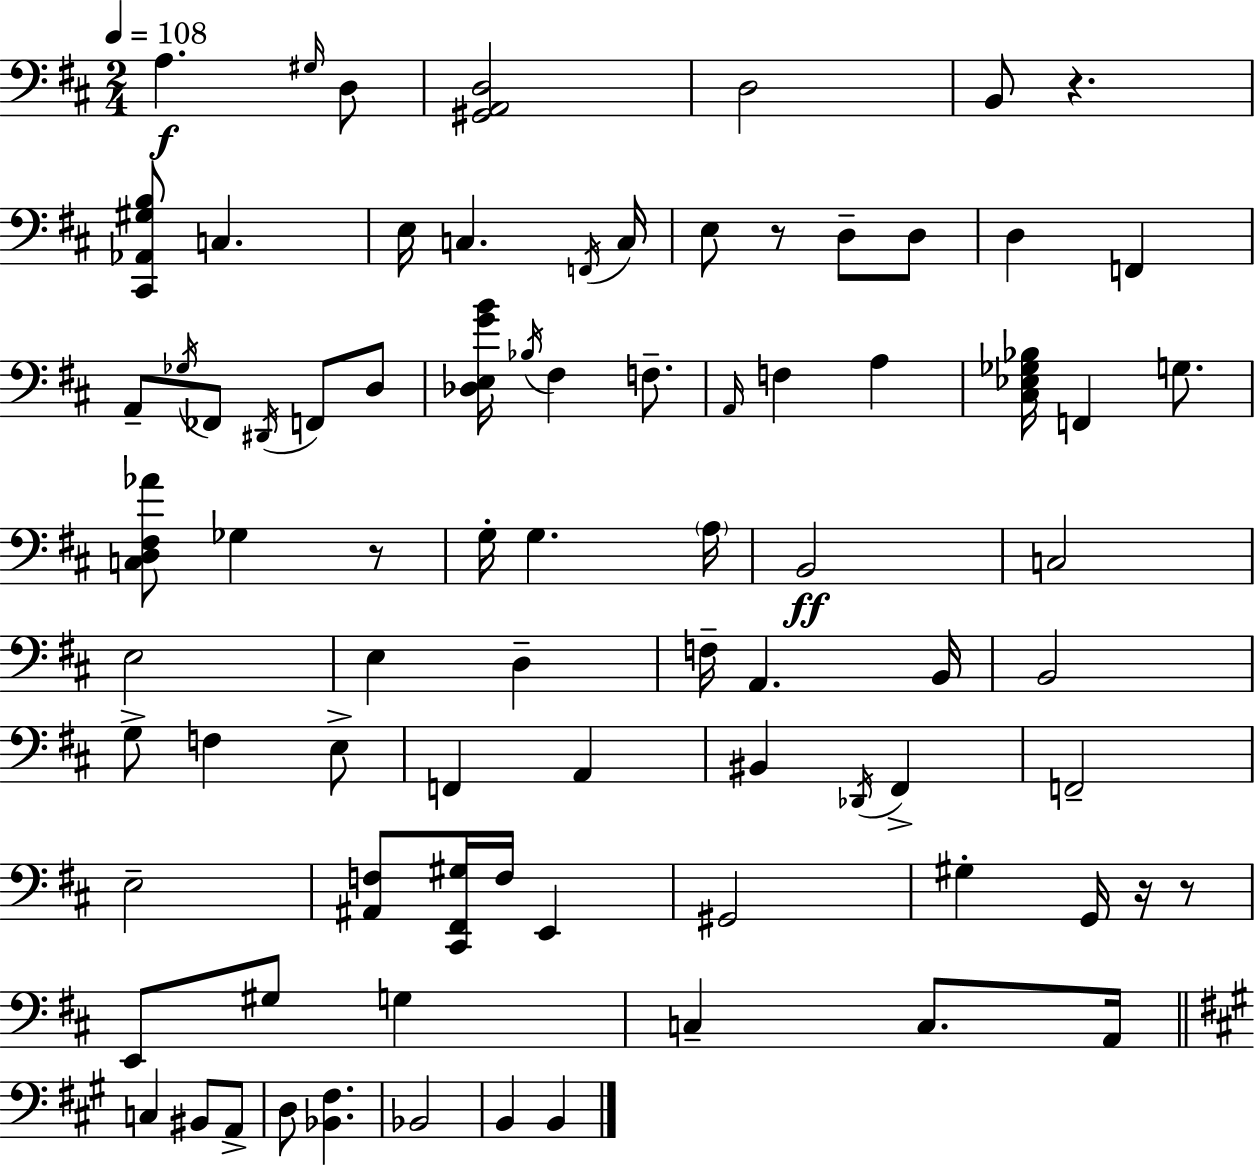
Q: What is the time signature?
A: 2/4